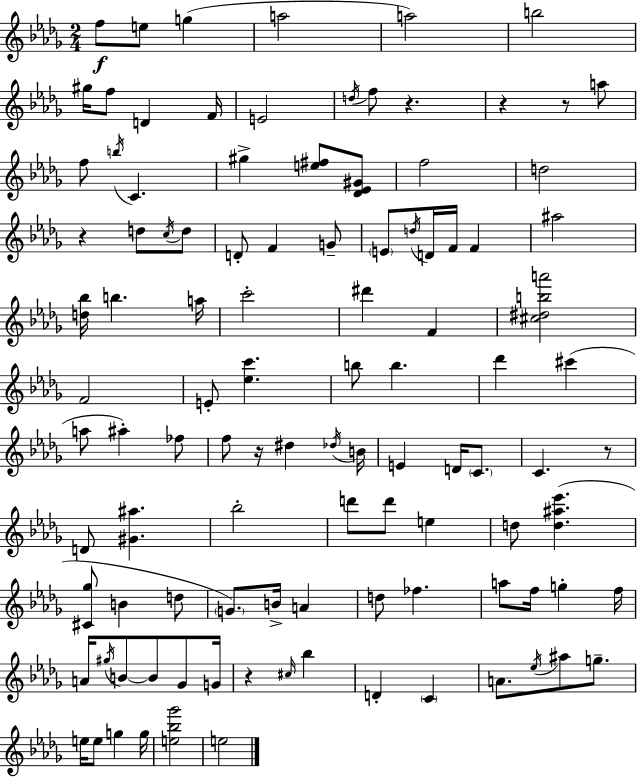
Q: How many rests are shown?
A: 7